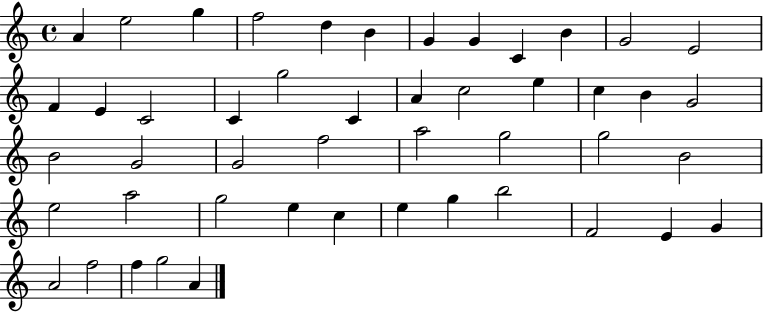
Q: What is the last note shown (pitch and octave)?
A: A4